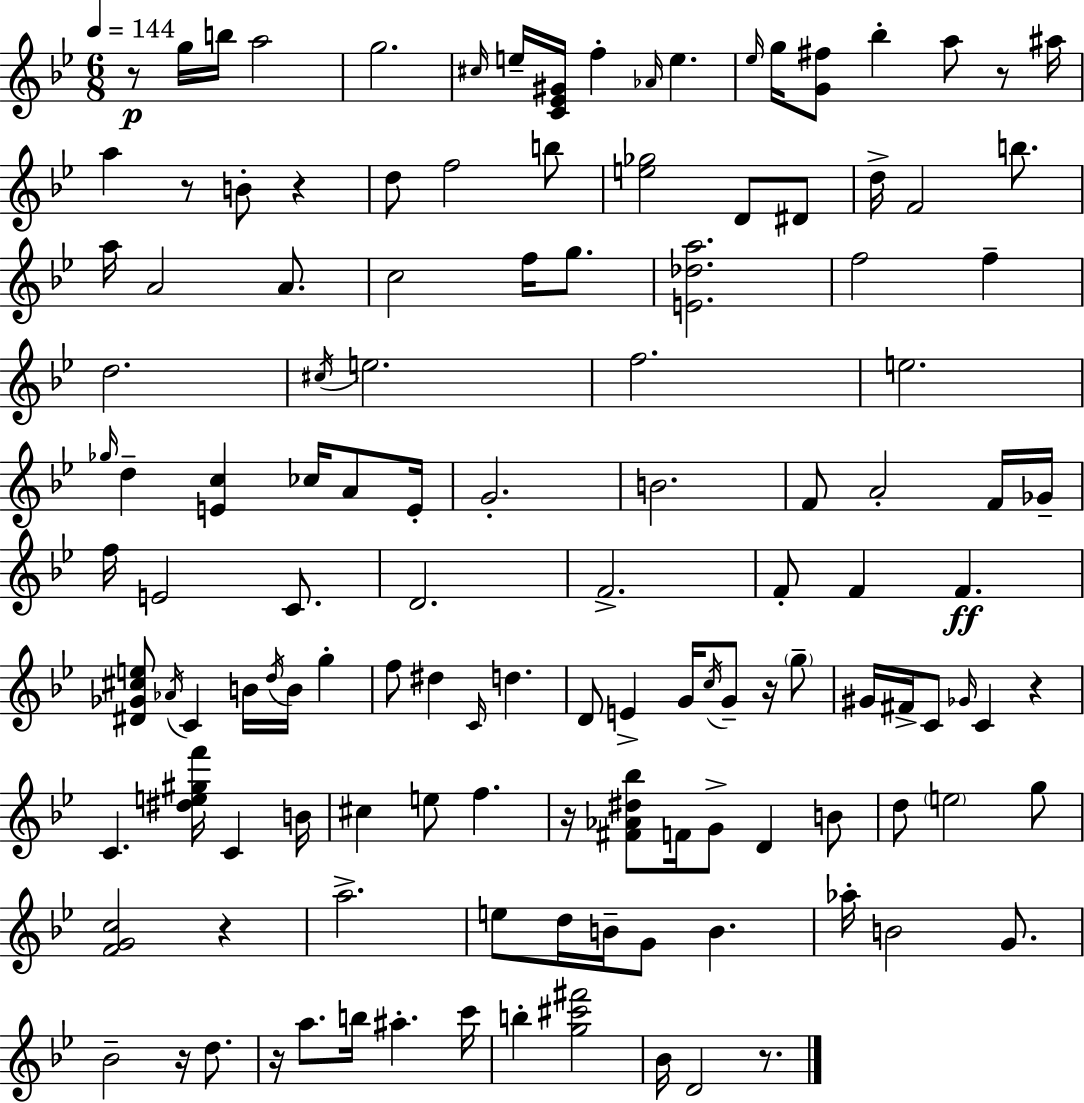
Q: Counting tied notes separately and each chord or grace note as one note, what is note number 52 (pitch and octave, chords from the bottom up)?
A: F4